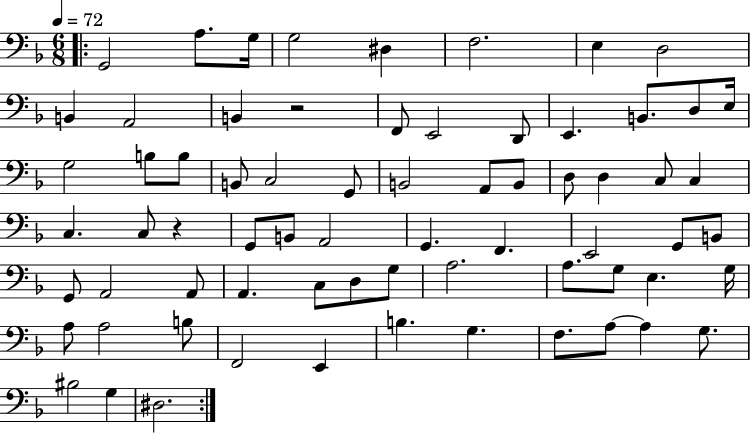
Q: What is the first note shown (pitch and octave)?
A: G2